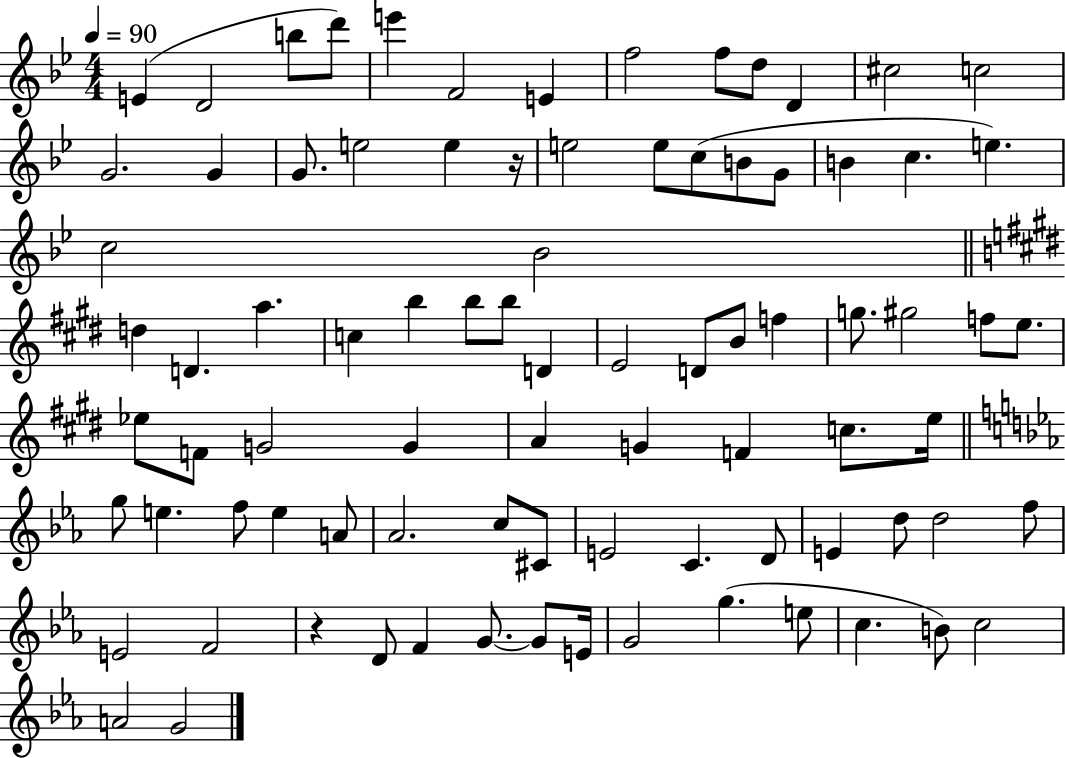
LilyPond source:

{
  \clef treble
  \numericTimeSignature
  \time 4/4
  \key bes \major
  \tempo 4 = 90
  e'4( d'2 b''8 d'''8) | e'''4 f'2 e'4 | f''2 f''8 d''8 d'4 | cis''2 c''2 | \break g'2. g'4 | g'8. e''2 e''4 r16 | e''2 e''8 c''8( b'8 g'8 | b'4 c''4. e''4.) | \break c''2 bes'2 | \bar "||" \break \key e \major d''4 d'4. a''4. | c''4 b''4 b''8 b''8 d'4 | e'2 d'8 b'8 f''4 | g''8. gis''2 f''8 e''8. | \break ees''8 f'8 g'2 g'4 | a'4 g'4 f'4 c''8. e''16 | \bar "||" \break \key ees \major g''8 e''4. f''8 e''4 a'8 | aes'2. c''8 cis'8 | e'2 c'4. d'8 | e'4 d''8 d''2 f''8 | \break e'2 f'2 | r4 d'8 f'4 g'8.~ g'8 e'16 | g'2 g''4.( e''8 | c''4. b'8) c''2 | \break a'2 g'2 | \bar "|."
}